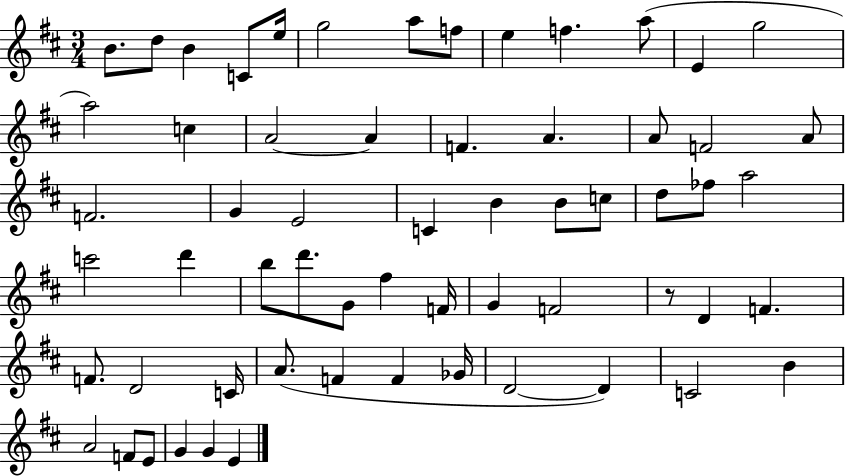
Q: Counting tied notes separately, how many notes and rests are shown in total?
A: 61